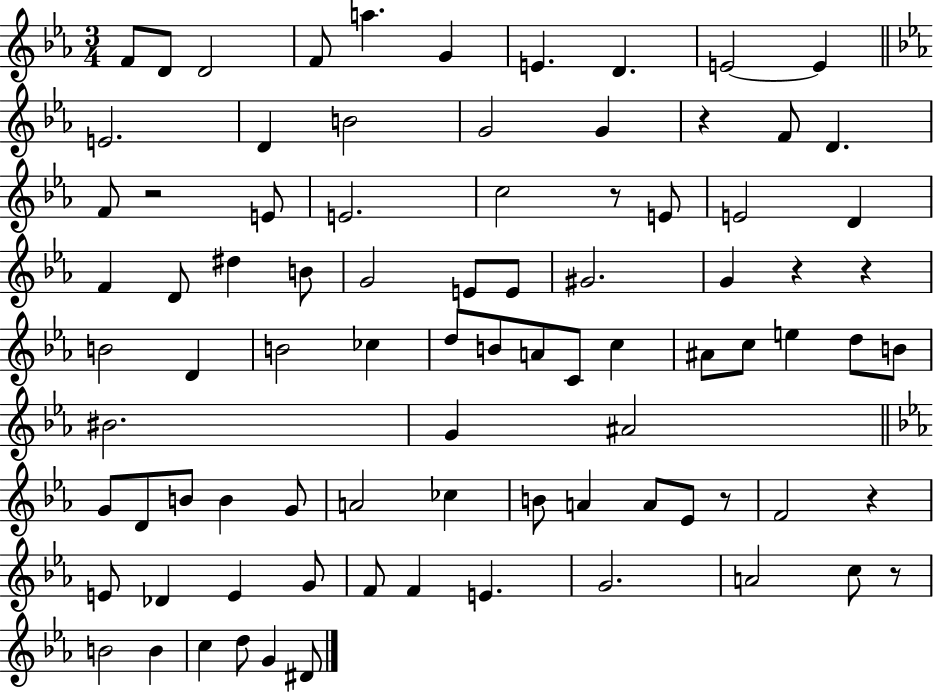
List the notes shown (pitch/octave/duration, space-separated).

F4/e D4/e D4/h F4/e A5/q. G4/q E4/q. D4/q. E4/h E4/q E4/h. D4/q B4/h G4/h G4/q R/q F4/e D4/q. F4/e R/h E4/e E4/h. C5/h R/e E4/e E4/h D4/q F4/q D4/e D#5/q B4/e G4/h E4/e E4/e G#4/h. G4/q R/q R/q B4/h D4/q B4/h Cb5/q D5/e B4/e A4/e C4/e C5/q A#4/e C5/e E5/q D5/e B4/e B#4/h. G4/q A#4/h G4/e D4/e B4/e B4/q G4/e A4/h Cb5/q B4/e A4/q A4/e Eb4/e R/e F4/h R/q E4/e Db4/q E4/q G4/e F4/e F4/q E4/q. G4/h. A4/h C5/e R/e B4/h B4/q C5/q D5/e G4/q D#4/e